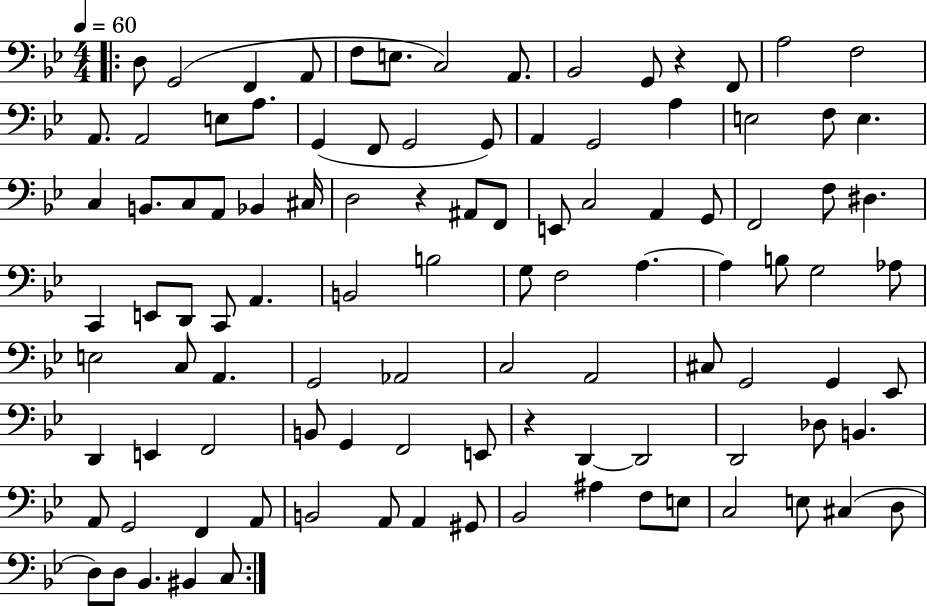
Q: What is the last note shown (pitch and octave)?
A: C3